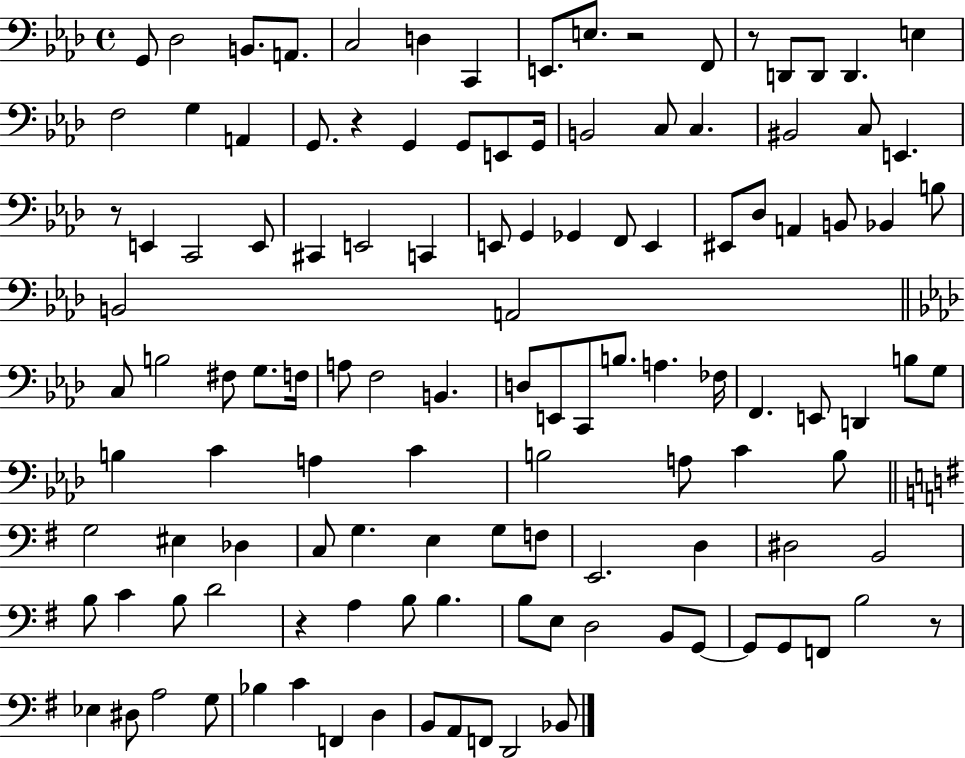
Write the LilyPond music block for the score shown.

{
  \clef bass
  \time 4/4
  \defaultTimeSignature
  \key aes \major
  g,8 des2 b,8. a,8. | c2 d4 c,4 | e,8. e8. r2 f,8 | r8 d,8 d,8 d,4. e4 | \break f2 g4 a,4 | g,8. r4 g,4 g,8 e,8 g,16 | b,2 c8 c4. | bis,2 c8 e,4. | \break r8 e,4 c,2 e,8 | cis,4 e,2 c,4 | e,8 g,4 ges,4 f,8 e,4 | eis,8 des8 a,4 b,8 bes,4 b8 | \break b,2 a,2 | \bar "||" \break \key aes \major c8 b2 fis8 g8. f16 | a8 f2 b,4. | d8 e,8 c,8 b8. a4. fes16 | f,4. e,8 d,4 b8 g8 | \break b4 c'4 a4 c'4 | b2 a8 c'4 b8 | \bar "||" \break \key e \minor g2 eis4 des4 | c8 g4. e4 g8 f8 | e,2. d4 | dis2 b,2 | \break b8 c'4 b8 d'2 | r4 a4 b8 b4. | b8 e8 d2 b,8 g,8~ | g,8 g,8 f,8 b2 r8 | \break ees4 dis8 a2 g8 | bes4 c'4 f,4 d4 | b,8 a,8 f,8 d,2 bes,8 | \bar "|."
}